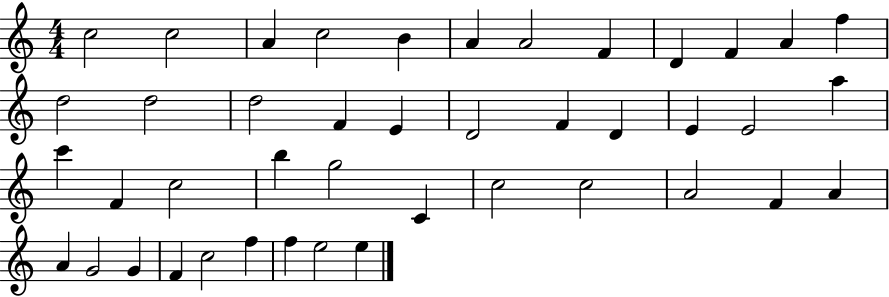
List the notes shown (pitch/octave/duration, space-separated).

C5/h C5/h A4/q C5/h B4/q A4/q A4/h F4/q D4/q F4/q A4/q F5/q D5/h D5/h D5/h F4/q E4/q D4/h F4/q D4/q E4/q E4/h A5/q C6/q F4/q C5/h B5/q G5/h C4/q C5/h C5/h A4/h F4/q A4/q A4/q G4/h G4/q F4/q C5/h F5/q F5/q E5/h E5/q